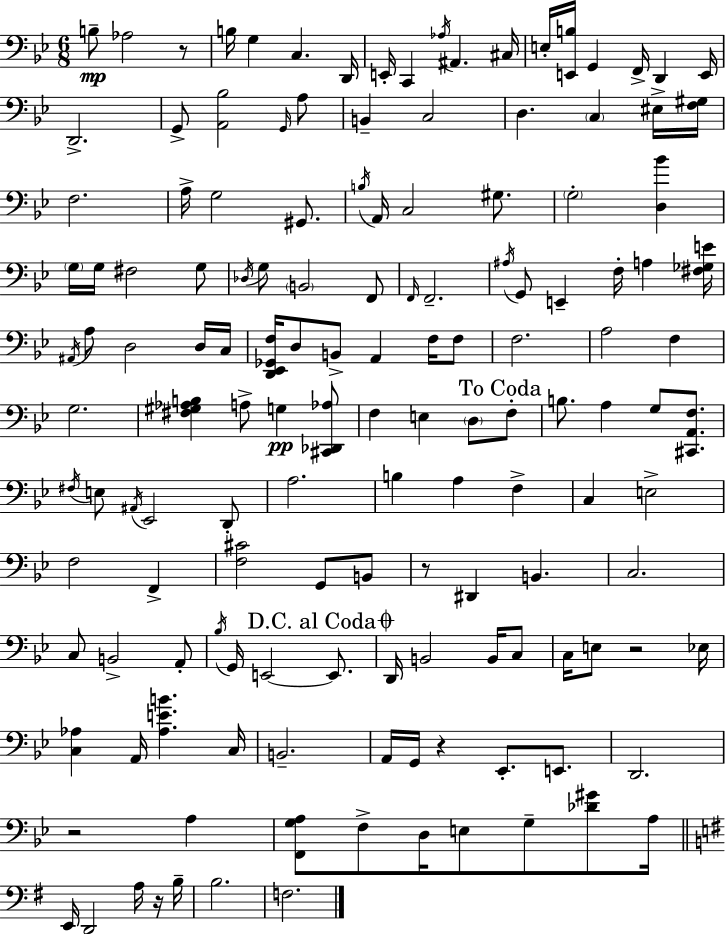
{
  \clef bass
  \numericTimeSignature
  \time 6/8
  \key bes \major
  b8--\mp aes2 r8 | b16 g4 c4. d,16 | e,16-. c,4 \acciaccatura { aes16 } ais,4. cis16 | e16-. <e, b>16 g,4 f,16-> d,4 e,16 | \break d,2.-> | g,8-> <a, bes>2 \grace { g,16 } a8 | b,4-- c2 | d4. \parenthesize c4 eis16-> <f gis>16 | \break f2. | a16-> g2 gis,8. | \acciaccatura { b16 } a,16 c2 gis8. | \parenthesize g2-. <d bes'>4 | \break \parenthesize g16 g16 fis2 g8 | \acciaccatura { des16 } g8 \parenthesize b,2 f,8 | \grace { f,16 } f,2.-- | \acciaccatura { ais16 } g,8 e,4-- f16-. a4 <fis ges e'>16 | \break \acciaccatura { ais,16 } a8 d2 d16 c16 | <d, ees, ges, f>16 d8 b,8-> a,4 f16 f8 | f2. | a2 f4 | \break g2. | <fis gis aes b>4 a8-> g4\pp <cis, des, aes>8 | f4 e4 \parenthesize d8 f8-. | \once \override Score.RehearsalMark.break-visibility = #begin-of-line-invisible \once \override Score.RehearsalMark.self-alignment-X = #RIGHT \mark "To Coda" b8. a4 g8 <cis, a, f>8. | \break \acciaccatura { fis16 } e8 \acciaccatura { ais,16 } ees,2 d,8-. | a2. | b4 a4 f4-> | c4 e2-> | \break f2 f,4-> | <f cis'>2 g,8 b,8 | r8 dis,4 b,4. | c2. | \break c8 b,2-> a,8-. | \acciaccatura { bes16 } g,16 e,2~ e,8. | \once \override Score.RehearsalMark.break-visibility = #begin-of-line-invisible \once \override Score.RehearsalMark.self-alignment-X = #RIGHT \mark "D.C. al Coda" <>^\markup { \musicglyph "scripts.coda" } d,16 b,2 b,16 c8 | c16 e8 r2 ees16 | \break <c aes>4 a,16 <aes e' b'>4. c16 | b,2.-- | a,16 g,16 r4 ees,8.-. e,8. | d,2. | \break r2 a4 | <f, g a>8 f8-> d16 e8 g8-- <des' gis'>8 a16 | \bar "||" \break \key g \major e,16 d,2 a16 r16 b16-- | b2. | f2. | \bar "|."
}